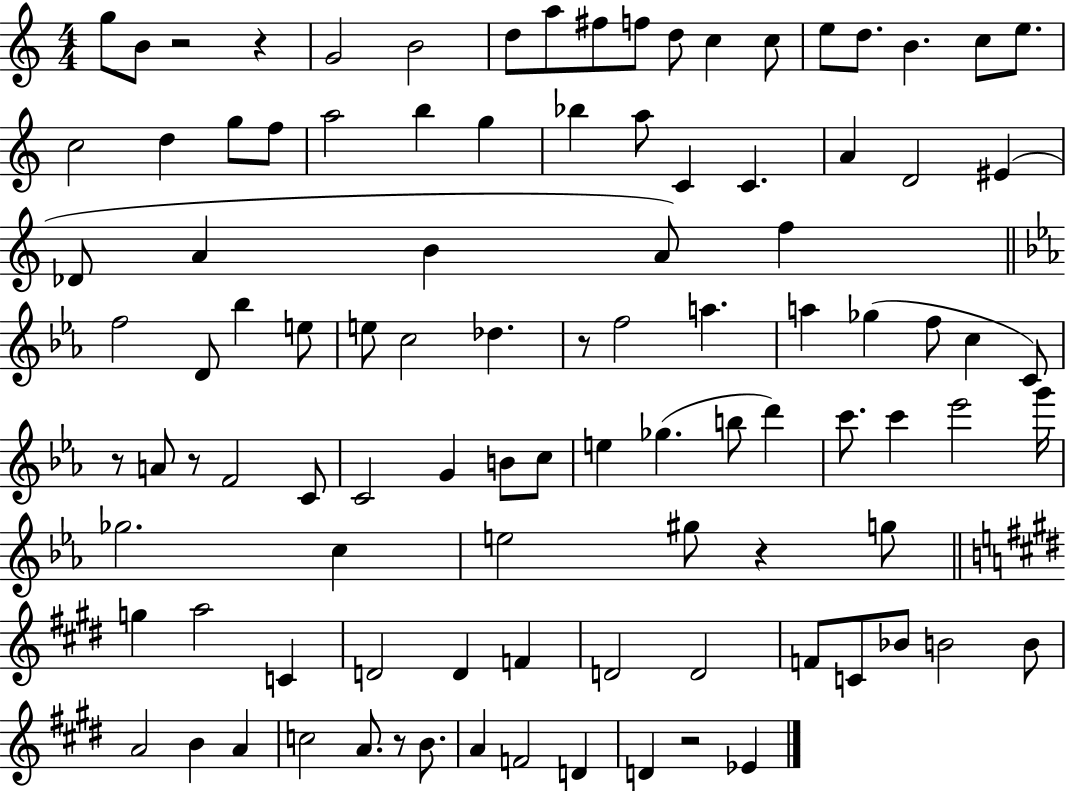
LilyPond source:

{
  \clef treble
  \numericTimeSignature
  \time 4/4
  \key c \major
  g''8 b'8 r2 r4 | g'2 b'2 | d''8 a''8 fis''8 f''8 d''8 c''4 c''8 | e''8 d''8. b'4. c''8 e''8. | \break c''2 d''4 g''8 f''8 | a''2 b''4 g''4 | bes''4 a''8 c'4 c'4. | a'4 d'2 eis'4( | \break des'8 a'4 b'4 a'8) f''4 | \bar "||" \break \key ees \major f''2 d'8 bes''4 e''8 | e''8 c''2 des''4. | r8 f''2 a''4. | a''4 ges''4( f''8 c''4 c'8) | \break r8 a'8 r8 f'2 c'8 | c'2 g'4 b'8 c''8 | e''4 ges''4.( b''8 d'''4) | c'''8. c'''4 ees'''2 g'''16 | \break ges''2. c''4 | e''2 gis''8 r4 g''8 | \bar "||" \break \key e \major g''4 a''2 c'4 | d'2 d'4 f'4 | d'2 d'2 | f'8 c'8 bes'8 b'2 b'8 | \break a'2 b'4 a'4 | c''2 a'8. r8 b'8. | a'4 f'2 d'4 | d'4 r2 ees'4 | \break \bar "|."
}